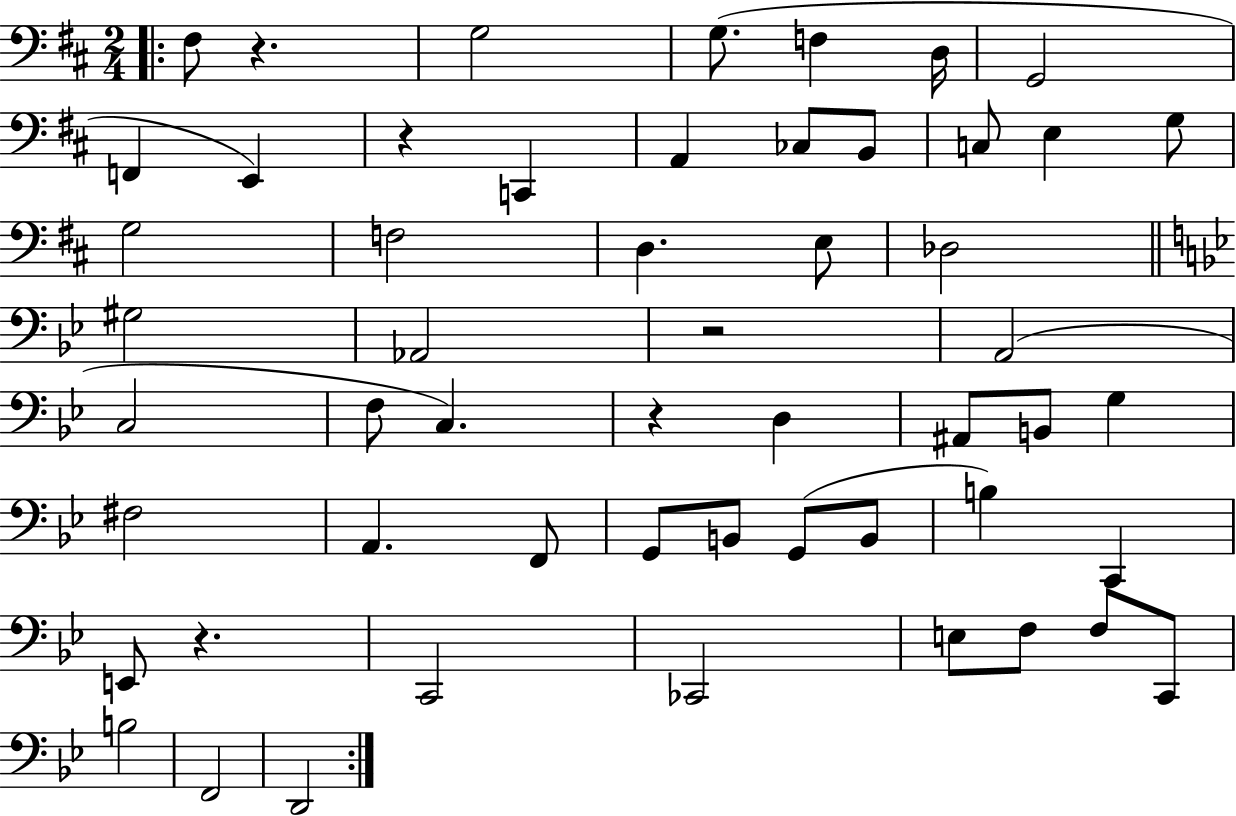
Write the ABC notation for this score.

X:1
T:
M:2/4
L:1/8
K:D clef=bass
|: F, z3 | G,4 | (G,3/2 =F,2 D,/2 | G,,4 |
=F,,2 E,,2) | z2 =C,,2 | A,,2 _C, B,, | =C, E,2 G, |
G,4 | =F,4 | D,3 E, | _D,4 ||
K:Bb clef=bass
^G,4 | _A,,4 | z4 | (A,,4 |
C,4 | F, C,3) | z2 D,2 | ^A,, =B,, G,2 |
^F,4 | A,,3 F,, | G,, =B,, (G,, =B,, | =B,2) C,,2 |
=E,, z3 | C,,4 | _C,,4 | =E, F, F, C,, |
=B,4 | F,,4 | D,,4 :|